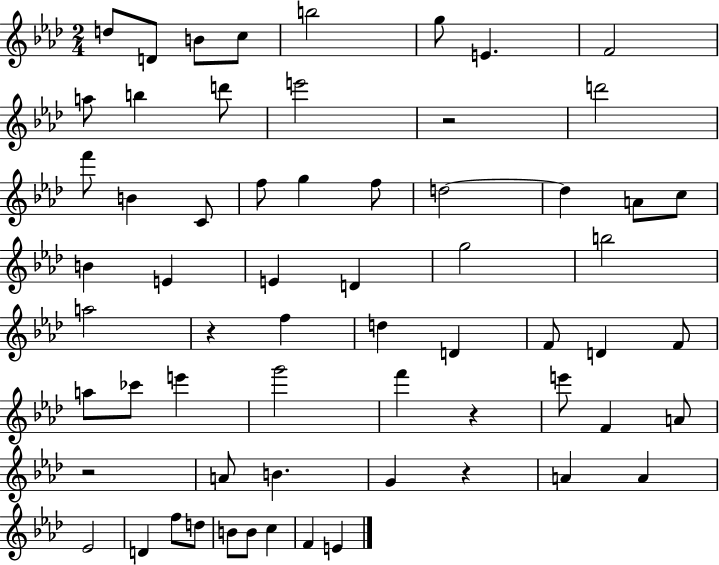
{
  \clef treble
  \numericTimeSignature
  \time 2/4
  \key aes \major
  d''8 d'8 b'8 c''8 | b''2 | g''8 e'4. | f'2 | \break a''8 b''4 d'''8 | e'''2 | r2 | d'''2 | \break f'''8 b'4 c'8 | f''8 g''4 f''8 | d''2~ | d''4 a'8 c''8 | \break b'4 e'4 | e'4 d'4 | g''2 | b''2 | \break a''2 | r4 f''4 | d''4 d'4 | f'8 d'4 f'8 | \break a''8 ces'''8 e'''4 | g'''2 | f'''4 r4 | e'''8 f'4 a'8 | \break r2 | a'8 b'4. | g'4 r4 | a'4 a'4 | \break ees'2 | d'4 f''8 d''8 | b'8 b'8 c''4 | f'4 e'4 | \break \bar "|."
}